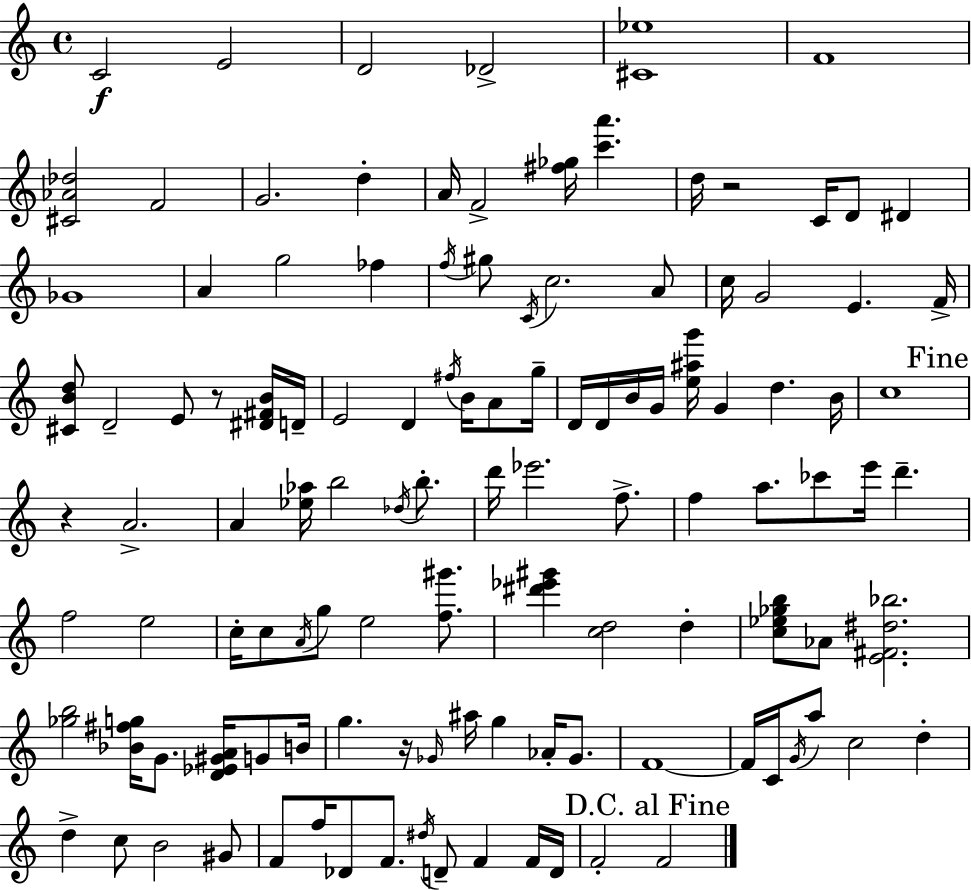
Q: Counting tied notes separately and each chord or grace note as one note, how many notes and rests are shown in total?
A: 117